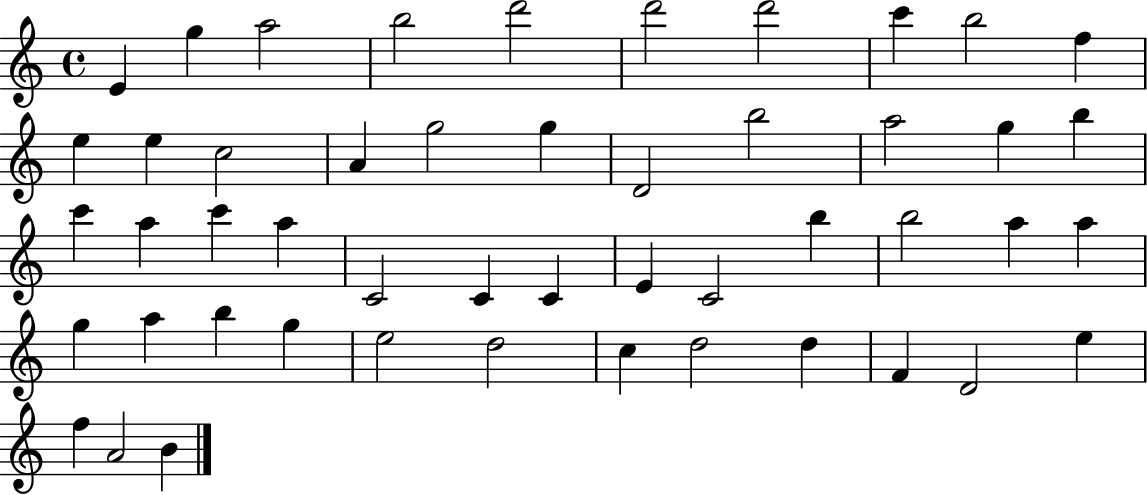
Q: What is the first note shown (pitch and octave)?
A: E4